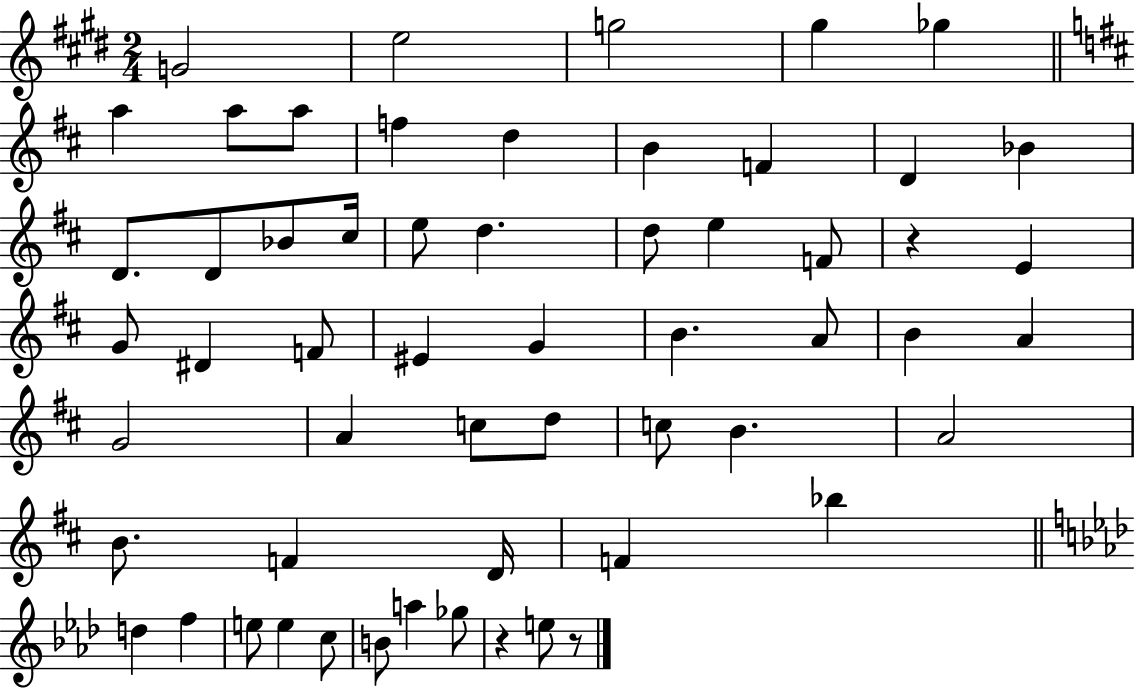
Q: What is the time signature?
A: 2/4